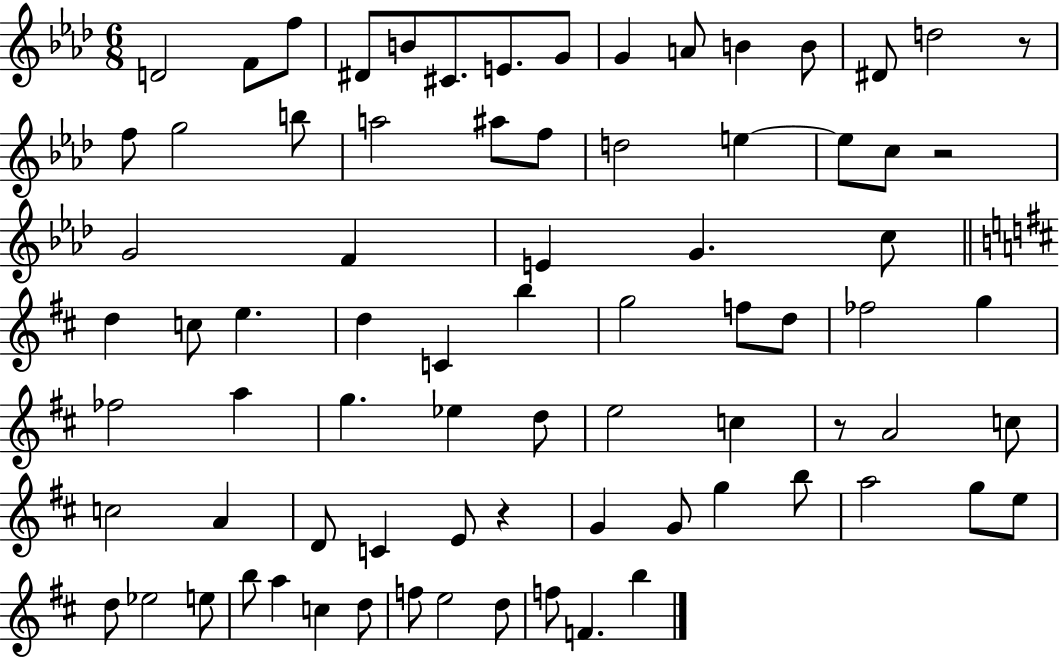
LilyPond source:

{
  \clef treble
  \numericTimeSignature
  \time 6/8
  \key aes \major
  d'2 f'8 f''8 | dis'8 b'8 cis'8. e'8. g'8 | g'4 a'8 b'4 b'8 | dis'8 d''2 r8 | \break f''8 g''2 b''8 | a''2 ais''8 f''8 | d''2 e''4~ | e''8 c''8 r2 | \break g'2 f'4 | e'4 g'4. c''8 | \bar "||" \break \key b \minor d''4 c''8 e''4. | d''4 c'4 b''4 | g''2 f''8 d''8 | fes''2 g''4 | \break fes''2 a''4 | g''4. ees''4 d''8 | e''2 c''4 | r8 a'2 c''8 | \break c''2 a'4 | d'8 c'4 e'8 r4 | g'4 g'8 g''4 b''8 | a''2 g''8 e''8 | \break d''8 ees''2 e''8 | b''8 a''4 c''4 d''8 | f''8 e''2 d''8 | f''8 f'4. b''4 | \break \bar "|."
}